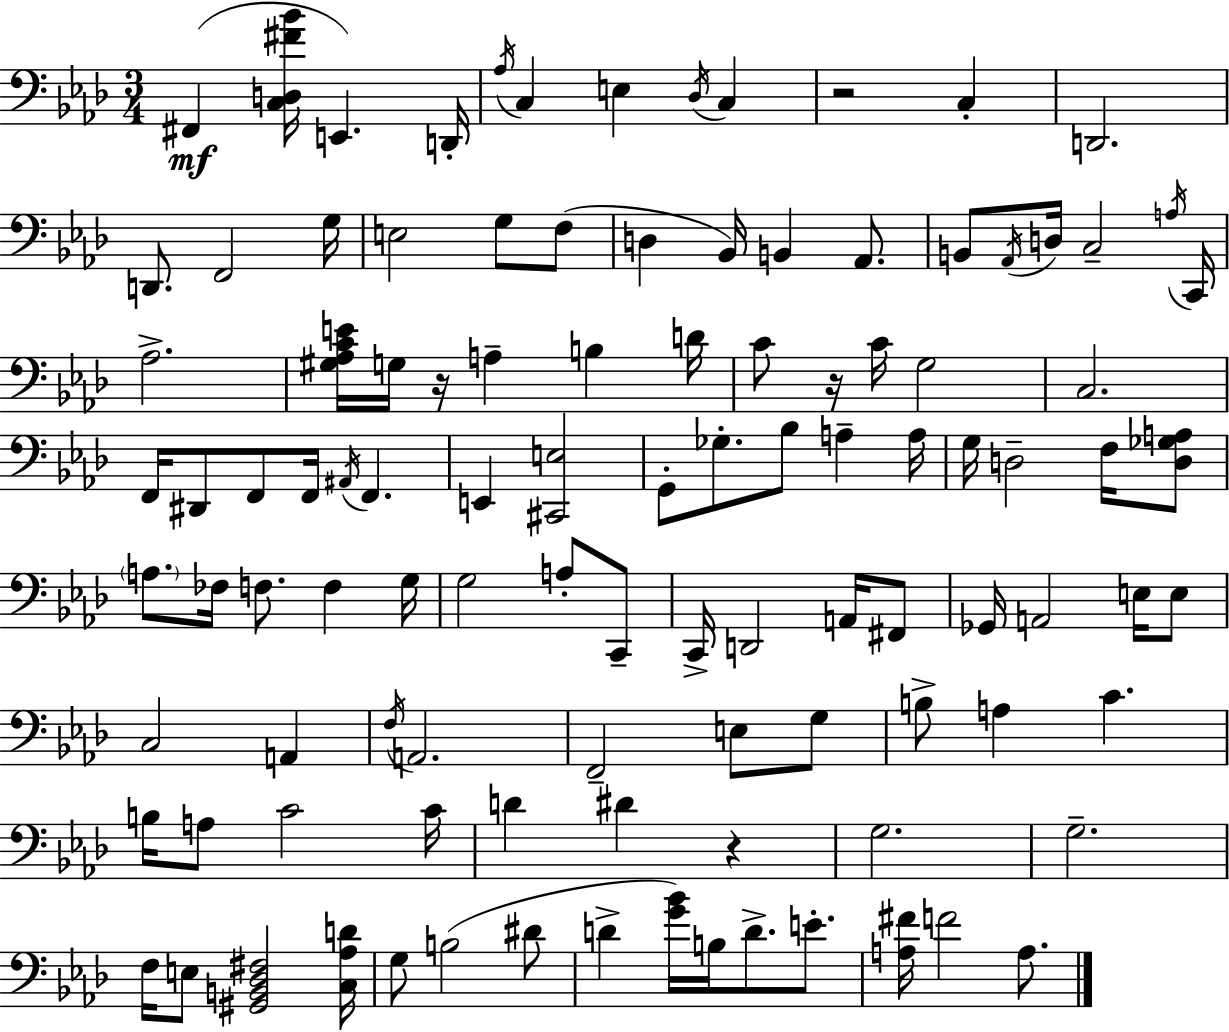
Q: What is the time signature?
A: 3/4